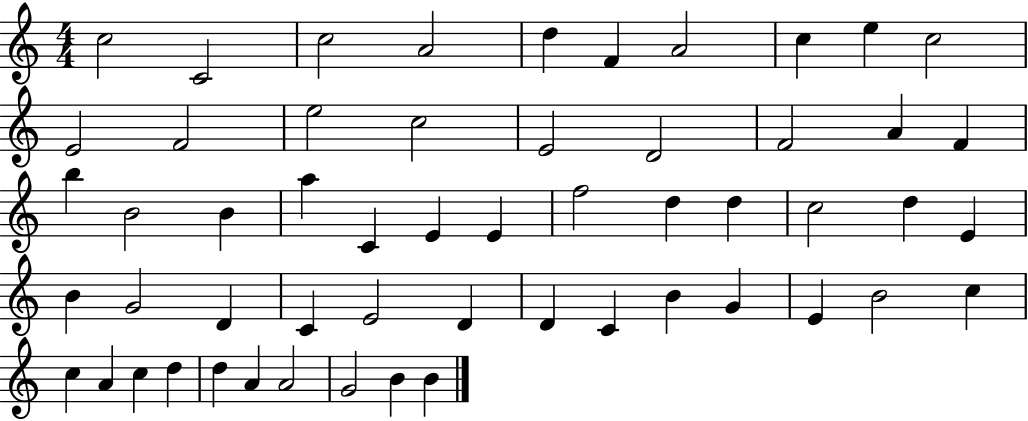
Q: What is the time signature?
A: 4/4